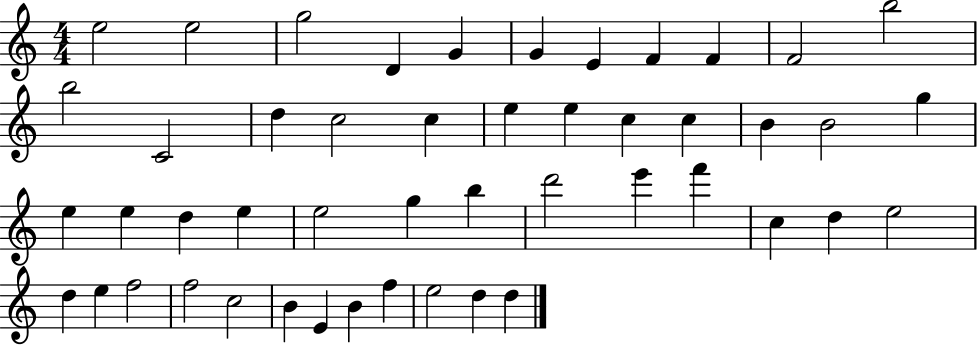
E5/h E5/h G5/h D4/q G4/q G4/q E4/q F4/q F4/q F4/h B5/h B5/h C4/h D5/q C5/h C5/q E5/q E5/q C5/q C5/q B4/q B4/h G5/q E5/q E5/q D5/q E5/q E5/h G5/q B5/q D6/h E6/q F6/q C5/q D5/q E5/h D5/q E5/q F5/h F5/h C5/h B4/q E4/q B4/q F5/q E5/h D5/q D5/q